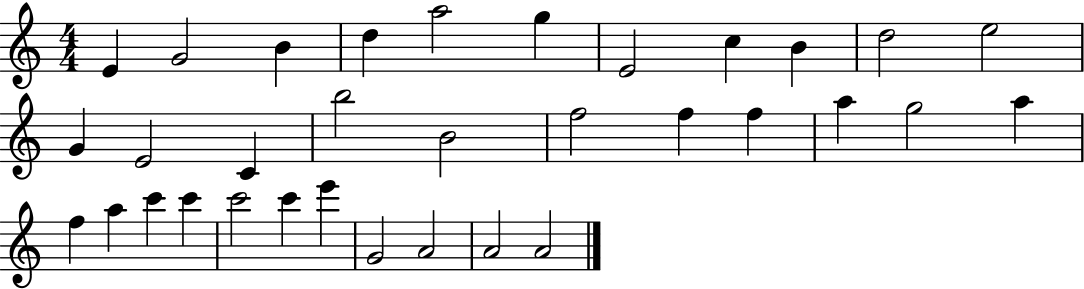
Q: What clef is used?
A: treble